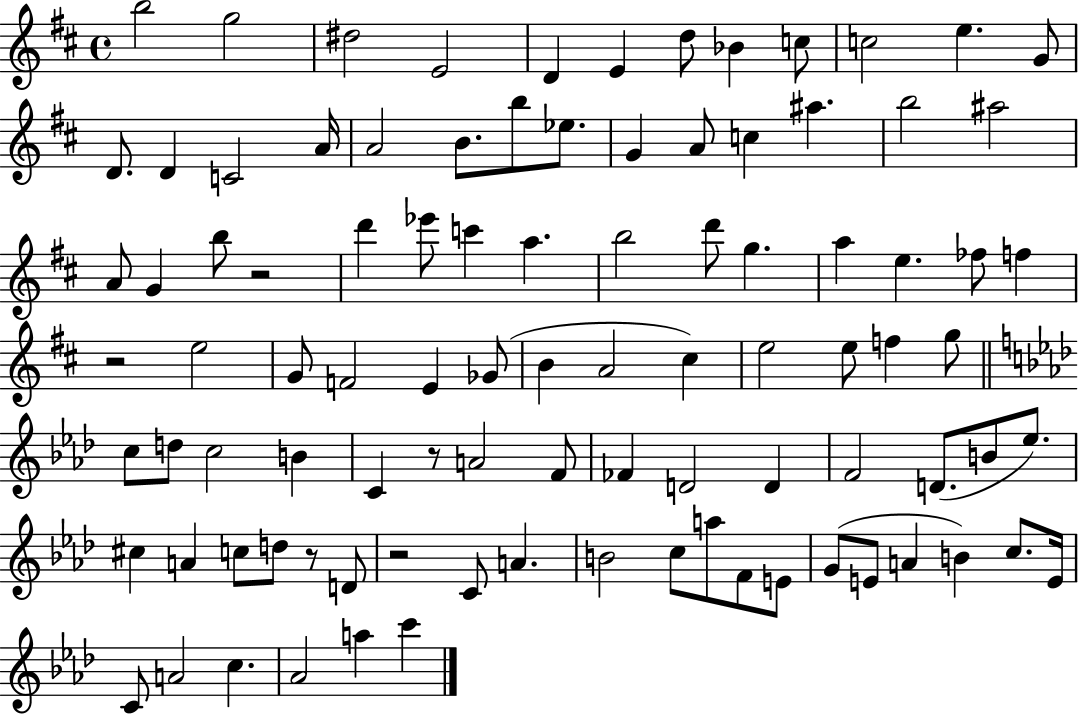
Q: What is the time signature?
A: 4/4